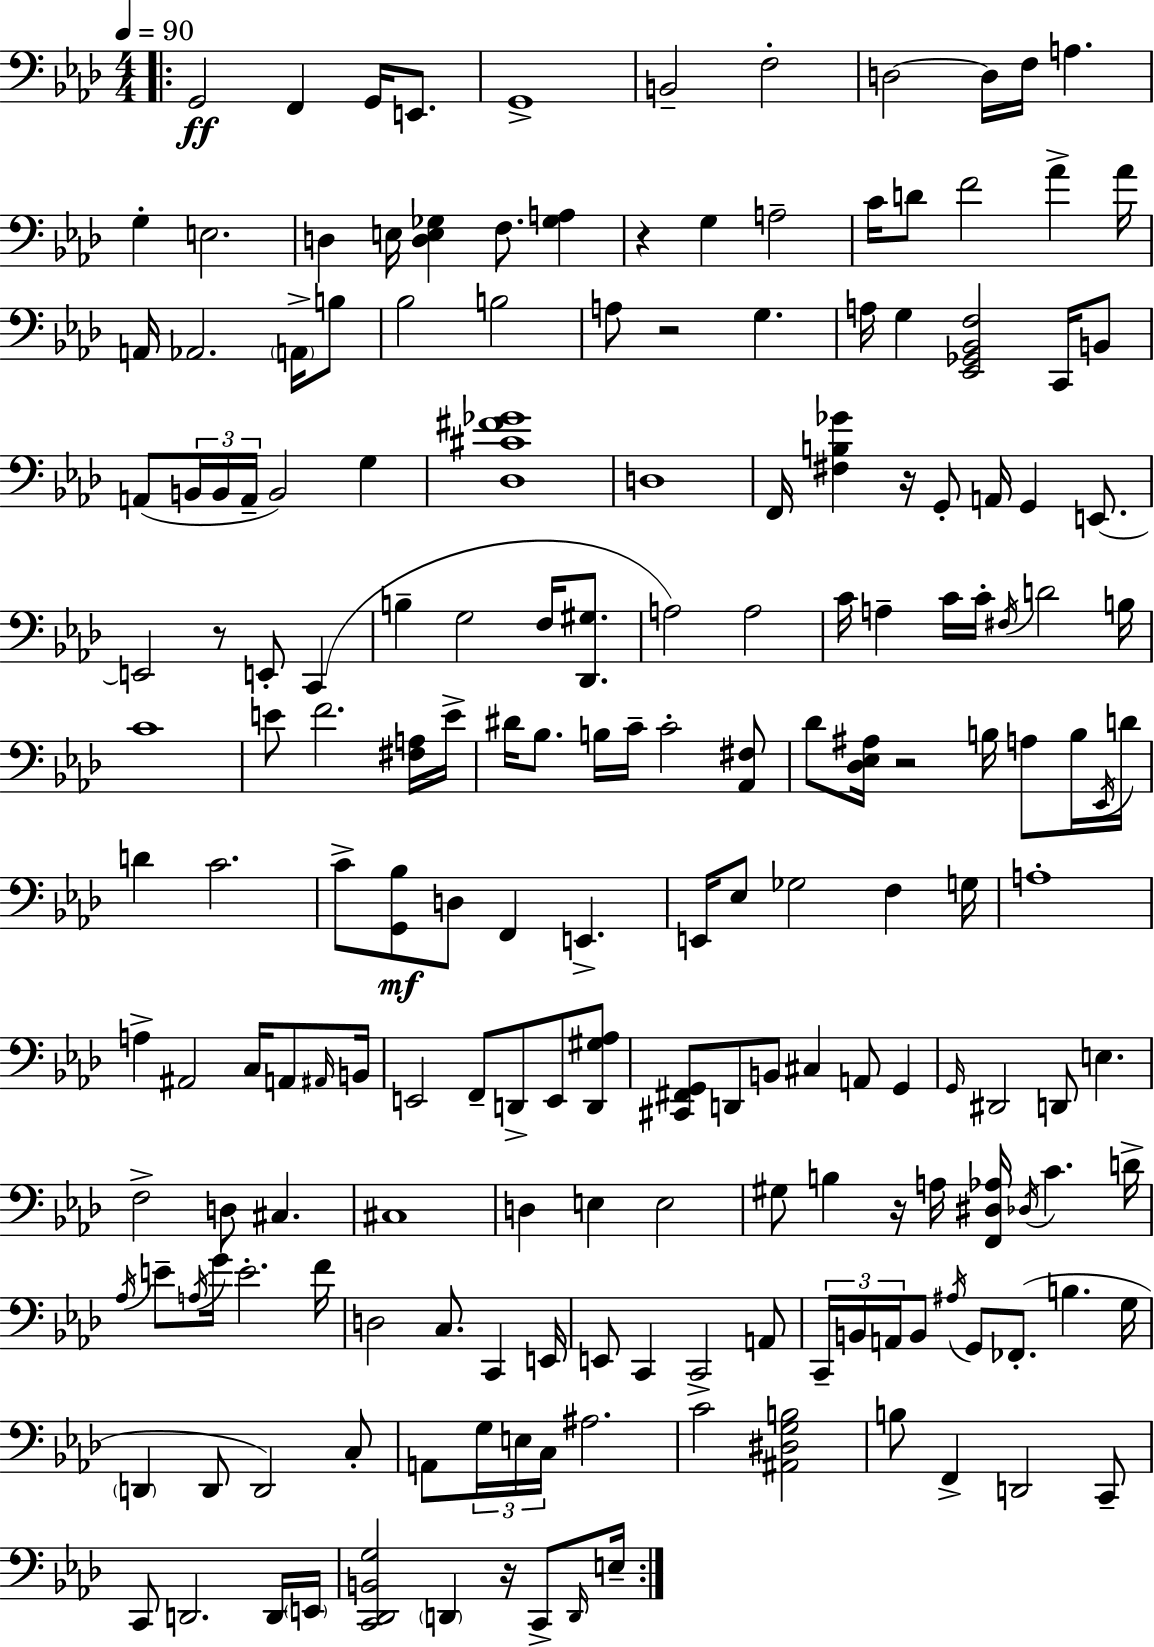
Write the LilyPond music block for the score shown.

{
  \clef bass
  \numericTimeSignature
  \time 4/4
  \key f \minor
  \tempo 4 = 90
  \repeat volta 2 { \bar ".|:" g,2\ff f,4 g,16 e,8. | g,1-> | b,2-- f2-. | d2~ d16 f16 a4. | \break g4-. e2. | d4 e16 <d e ges>4 f8. <ges a>4 | r4 g4 a2-- | c'16 d'8 f'2 aes'4-> aes'16 | \break a,16 aes,2. \parenthesize a,16-> b8 | bes2 b2 | a8 r2 g4. | a16 g4 <ees, ges, bes, f>2 c,16 b,8 | \break a,8( \tuplet 3/2 { b,16 b,16 a,16-- } b,2) g4 | <des cis' fis' ges'>1 | d1 | f,16 <fis b ges'>4 r16 g,8-. a,16 g,4 e,8.~ | \break e,2 r8 e,8-. c,4( | b4-- g2 f16 <des, gis>8. | a2) a2 | c'16 a4-- c'16 c'16-. \acciaccatura { fis16 } d'2 b16 | \break c'1 | e'8 f'2. <fis a>16 e'16-> | dis'16 bes8. b16 c'16-- c'2-. <aes, fis>8 | des'8 <des ees ais>16 r2 b16 a8 b16 \acciaccatura { ees,16 } d'16 | \break d'4 c'2. | c'8-> <g, bes>8\mf d8 f,4 e,4.-> | e,16 ees8 ges2 f4 g16 | a1-. | \break a4-> ais,2 c16 a,8 \grace { ais,16 } b,16 | e,2 f,8-- d,8-> e,8 <d, gis aes>8 | <cis, fis, g,>8 d,8 b,8 cis4 a,8 g,4 | \grace { g,16 } dis,2 d,8 e4. | \break f2-> d8 cis4. | cis1 | d4 e4 e2 | gis8 b4 r16 a16 <f, dis aes>16 \acciaccatura { des16 } c'4. d'16-> | \break \acciaccatura { aes16 } e'8-- \acciaccatura { a16 } g'16 e'2.-. f'16 | d2 c8. c,4 e,16 | e,8 c,4 c,2-> a,8 | \tuplet 3/2 { c,16-- b,16 a,16 } b,8 \acciaccatura { ais16 } g,8 fes,8.-.( b4. g16 | \break \parenthesize d,4 d,8 d,2) c8-. | a,8 \tuplet 3/2 { g16 e16 c16 } ais2. | c'2 <ais, dis g b>2 | b8 f,4-> d,2 c,8-- | \break c,8 d,2. d,16 \parenthesize e,16 | <c, des, b, g>2 \parenthesize d,4 r16 c,8-> \grace { d,16 } e16-- | }
}